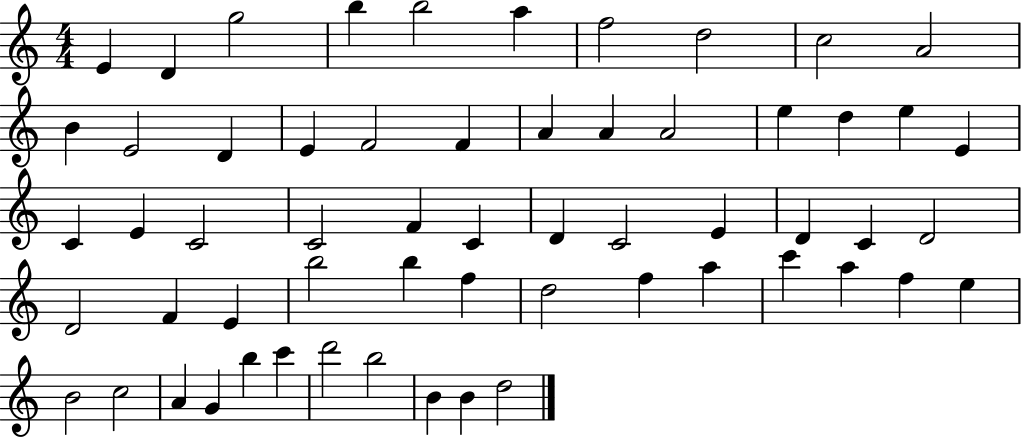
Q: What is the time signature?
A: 4/4